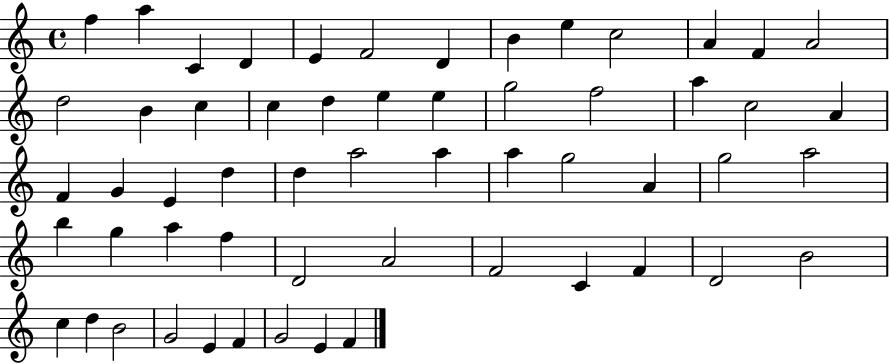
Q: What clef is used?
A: treble